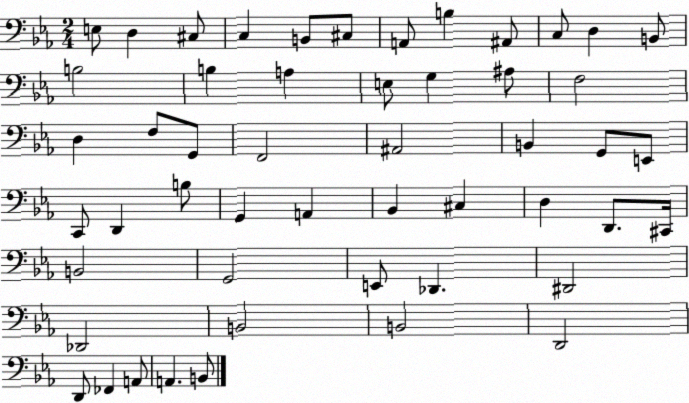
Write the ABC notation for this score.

X:1
T:
M:2/4
L:1/8
K:Eb clef=bass
=E, D,2 ^C, | C,2 =B,, ^C, | =A,, =B,2 ^A,, | C, D,2 =B,, |
=B,4 | =B,2 =A,2 | =E, G,2 ^A, | F,4 |
D,2 F, G,, | F,,4 | ^A,,4 | =B,,2 G,, =E,, |
C,, D,,2 =B, | G,,2 =A,,2 | B,,2 ^C,2 | D,2 D,,3/2 ^C,,/2 |
=B,,4 | G,,4 | =E,, _D,,3 | ^D,,4 |
_D,,4 | =B,,4 | =B,,4 | D,,4 |
D,, _F,,2 =A,, | =A,,3 =B,, |]